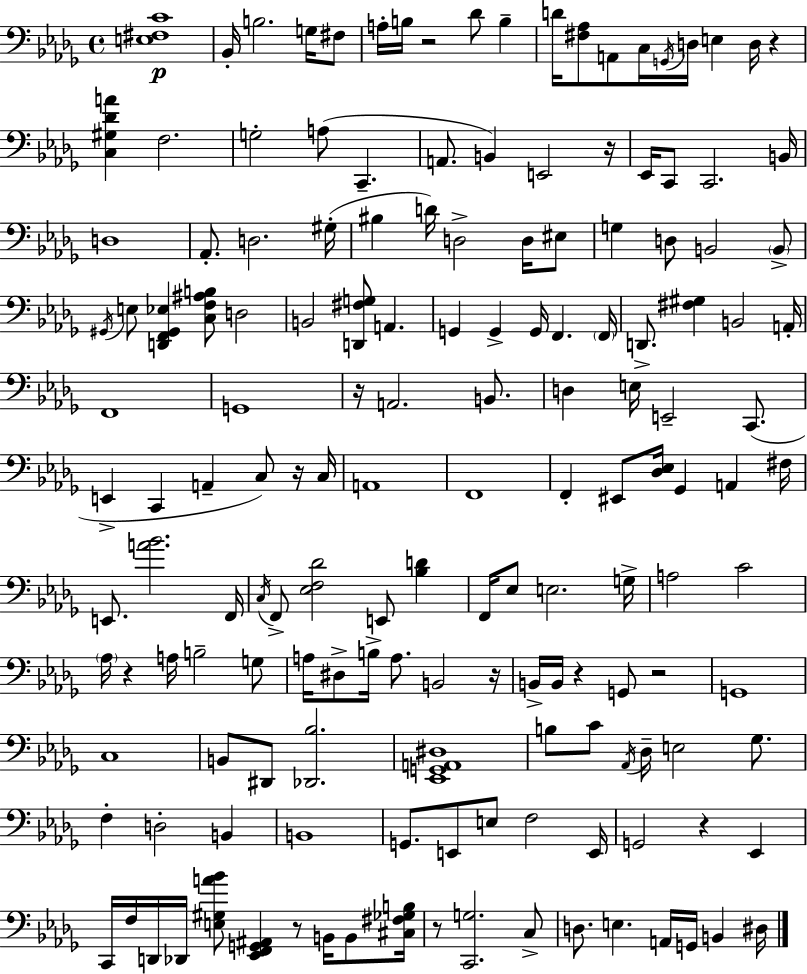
[E3,F#3,C4]/w Bb2/s B3/h. G3/s F#3/e A3/s B3/s R/h Db4/e B3/q D4/s [F#3,Ab3]/e A2/e C3/s {G2/s} D3/s E3/q D3/s R/q [C3,G#3,Db4,A4]/q F3/h. G3/h A3/e C2/q. A2/e. B2/q E2/h R/s Eb2/s C2/e C2/h. B2/s D3/w Ab2/e. D3/h. G#3/s B#3/q D4/s D3/h D3/s E#3/e G3/q D3/e B2/h B2/e {G#2/s} E3/e [D2,F2,G#2,Eb3]/q [C3,F3,A#3,B3]/e D3/h B2/h [D2,F#3,G3]/e A2/q. G2/q G2/q G2/s F2/q. F2/s D2/e. [F#3,G#3]/q B2/h A2/s F2/w G2/w R/s A2/h. B2/e. D3/q E3/s E2/h C2/e. E2/q C2/q A2/q C3/e R/s C3/s A2/w F2/w F2/q E#2/e [Db3,Eb3]/s Gb2/q A2/q F#3/s E2/e. [A4,Bb4]/h. F2/s {C3/s} F2/e [Eb3,F3,Db4]/h E2/e [Bb3,D4]/q F2/s Eb3/e E3/h. G3/s A3/h C4/h Ab3/s R/q A3/s B3/h G3/e A3/s D#3/e B3/s A3/e. B2/h R/s B2/s B2/s R/q G2/e R/h G2/w C3/w B2/e D#2/e [Db2,Bb3]/h. [Eb2,G2,A2,D#3]/w B3/e C4/e {Ab2/s} Db3/s E3/h Gb3/e. F3/q D3/h B2/q B2/w G2/e. E2/e E3/e F3/h E2/s G2/h R/q Eb2/q C2/s F3/s D2/s Db2/s [E3,G#3,A4,Bb4]/e [Eb2,F2,G2,A#2]/q R/e B2/s B2/e [C#3,F#3,Gb3,B3]/s R/e [C2,G3]/h. C3/e D3/e. E3/q. A2/s G2/s B2/q D#3/s